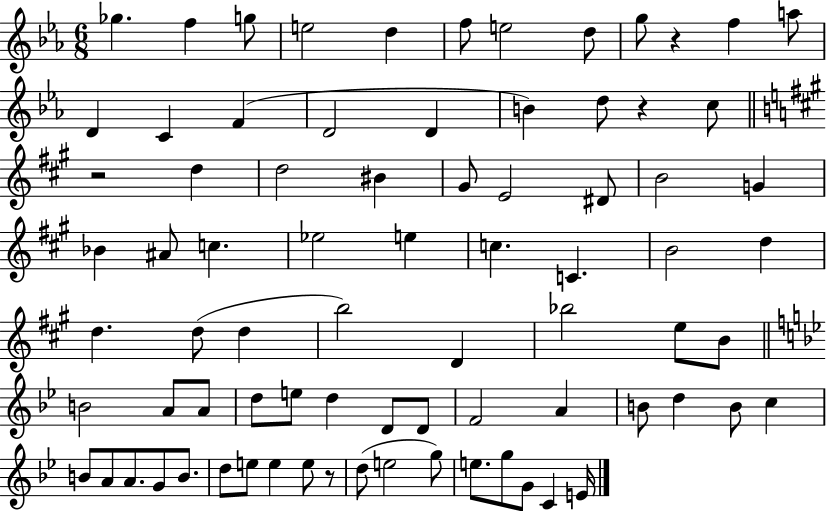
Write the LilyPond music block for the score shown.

{
  \clef treble
  \numericTimeSignature
  \time 6/8
  \key ees \major
  ges''4. f''4 g''8 | e''2 d''4 | f''8 e''2 d''8 | g''8 r4 f''4 a''8 | \break d'4 c'4 f'4( | d'2 d'4 | b'4) d''8 r4 c''8 | \bar "||" \break \key a \major r2 d''4 | d''2 bis'4 | gis'8 e'2 dis'8 | b'2 g'4 | \break bes'4 ais'8 c''4. | ees''2 e''4 | c''4. c'4. | b'2 d''4 | \break d''4. d''8( d''4 | b''2) d'4 | bes''2 e''8 b'8 | \bar "||" \break \key bes \major b'2 a'8 a'8 | d''8 e''8 d''4 d'8 d'8 | f'2 a'4 | b'8 d''4 b'8 c''4 | \break b'8 a'8 a'8. g'8 b'8. | d''8 e''8 e''4 e''8 r8 | d''8( e''2 g''8) | e''8. g''8 g'8 c'4 e'16 | \break \bar "|."
}